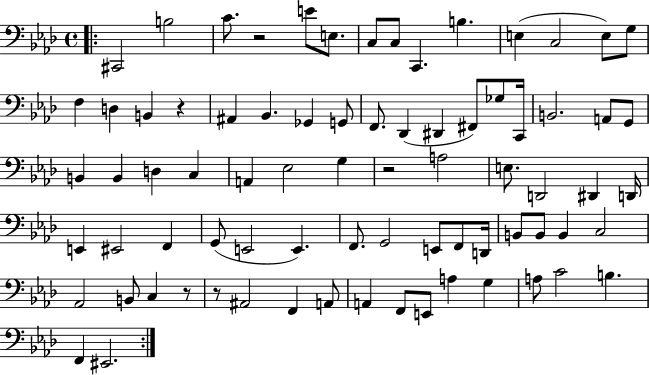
C#2/h B3/h C4/e. R/h E4/e E3/e. C3/e C3/e C2/q. B3/q. E3/q C3/h E3/e G3/e F3/q D3/q B2/q R/q A#2/q Bb2/q. Gb2/q G2/e F2/e. Db2/q D#2/q F#2/e Gb3/e C2/s B2/h. A2/e G2/e B2/q B2/q D3/q C3/q A2/q Eb3/h G3/q R/h A3/h E3/e. D2/h D#2/q D2/s E2/q E#2/h F2/q G2/e E2/h E2/q. F2/e. G2/h E2/e F2/e D2/s B2/e B2/e B2/q C3/h Ab2/h B2/e C3/q R/e R/e A#2/h F2/q A2/e A2/q F2/e E2/e A3/q G3/q A3/e C4/h B3/q. F2/q E#2/h.